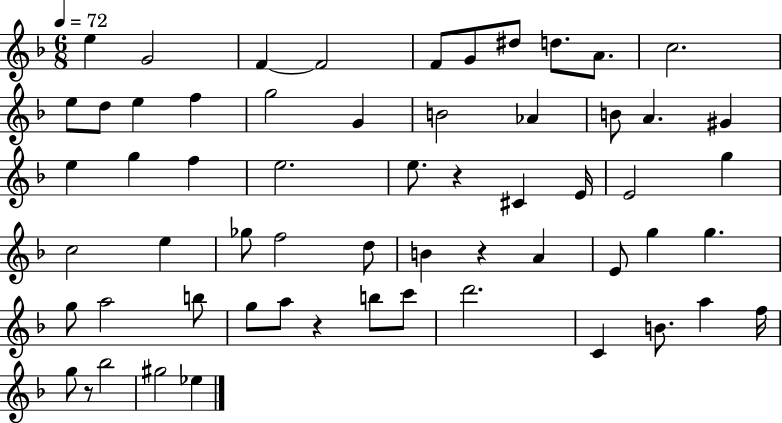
E5/q G4/h F4/q F4/h F4/e G4/e D#5/e D5/e. A4/e. C5/h. E5/e D5/e E5/q F5/q G5/h G4/q B4/h Ab4/q B4/e A4/q. G#4/q E5/q G5/q F5/q E5/h. E5/e. R/q C#4/q E4/s E4/h G5/q C5/h E5/q Gb5/e F5/h D5/e B4/q R/q A4/q E4/e G5/q G5/q. G5/e A5/h B5/e G5/e A5/e R/q B5/e C6/e D6/h. C4/q B4/e. A5/q F5/s G5/e R/e Bb5/h G#5/h Eb5/q